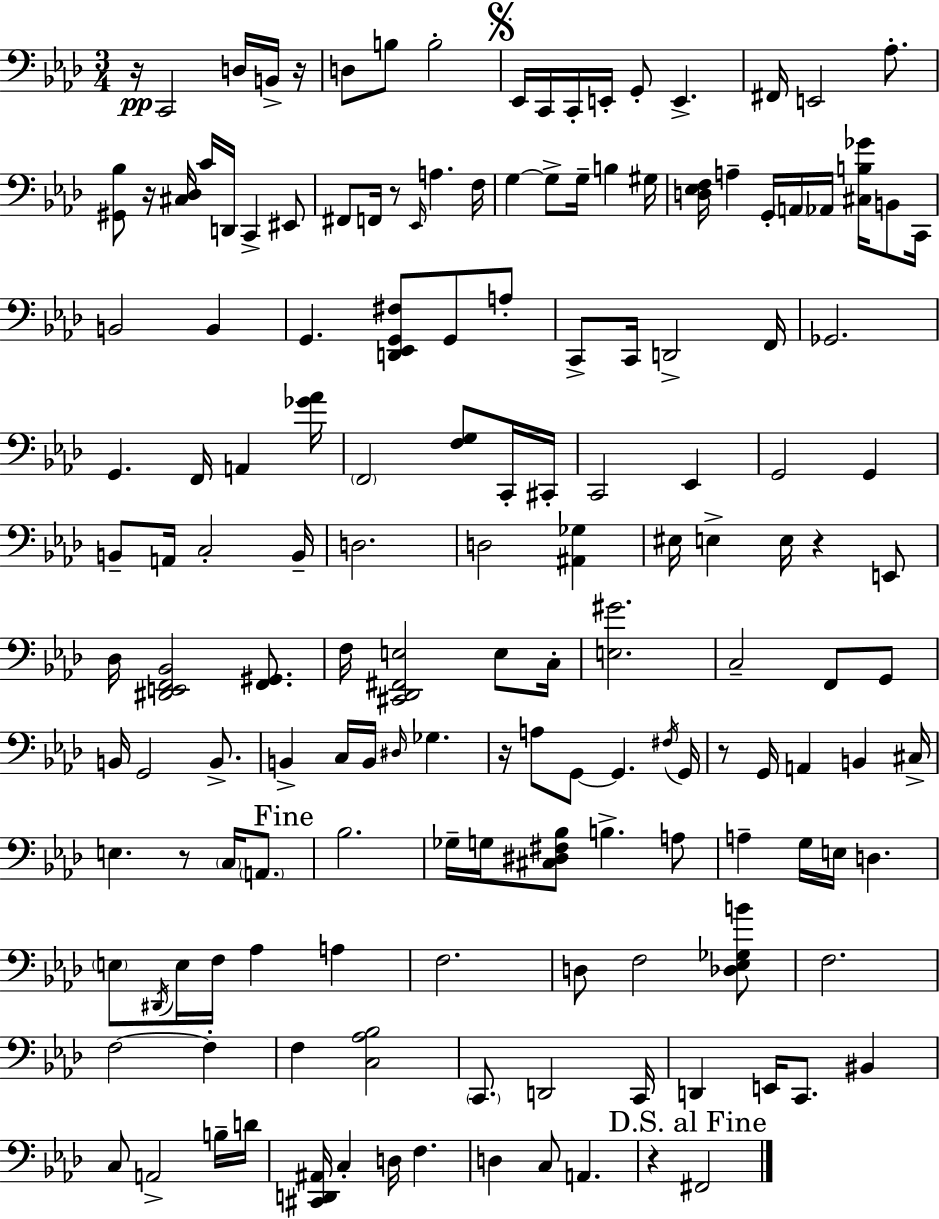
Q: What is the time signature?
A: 3/4